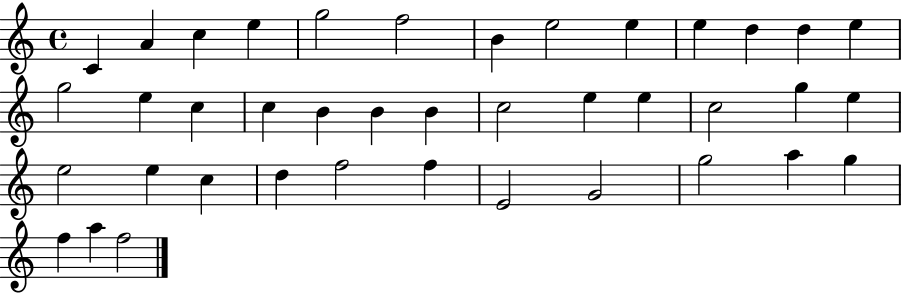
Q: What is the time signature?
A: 4/4